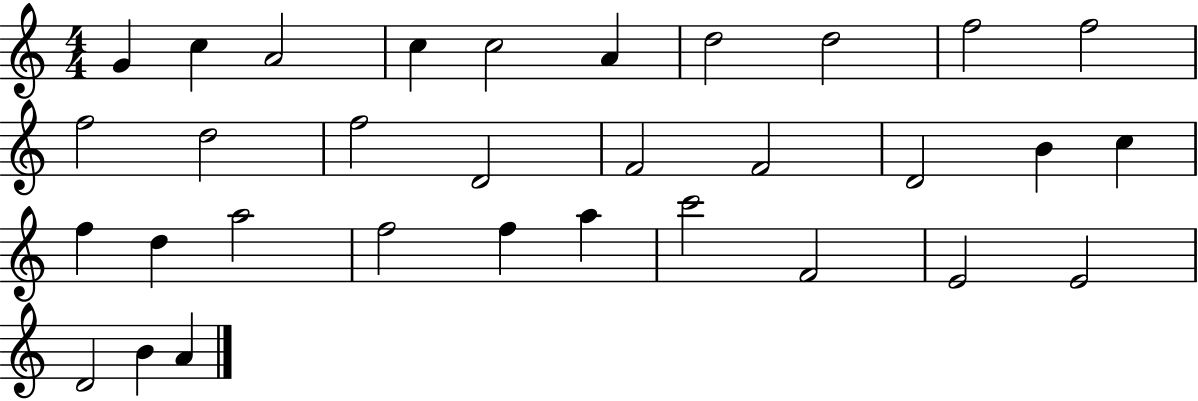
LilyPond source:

{
  \clef treble
  \numericTimeSignature
  \time 4/4
  \key c \major
  g'4 c''4 a'2 | c''4 c''2 a'4 | d''2 d''2 | f''2 f''2 | \break f''2 d''2 | f''2 d'2 | f'2 f'2 | d'2 b'4 c''4 | \break f''4 d''4 a''2 | f''2 f''4 a''4 | c'''2 f'2 | e'2 e'2 | \break d'2 b'4 a'4 | \bar "|."
}